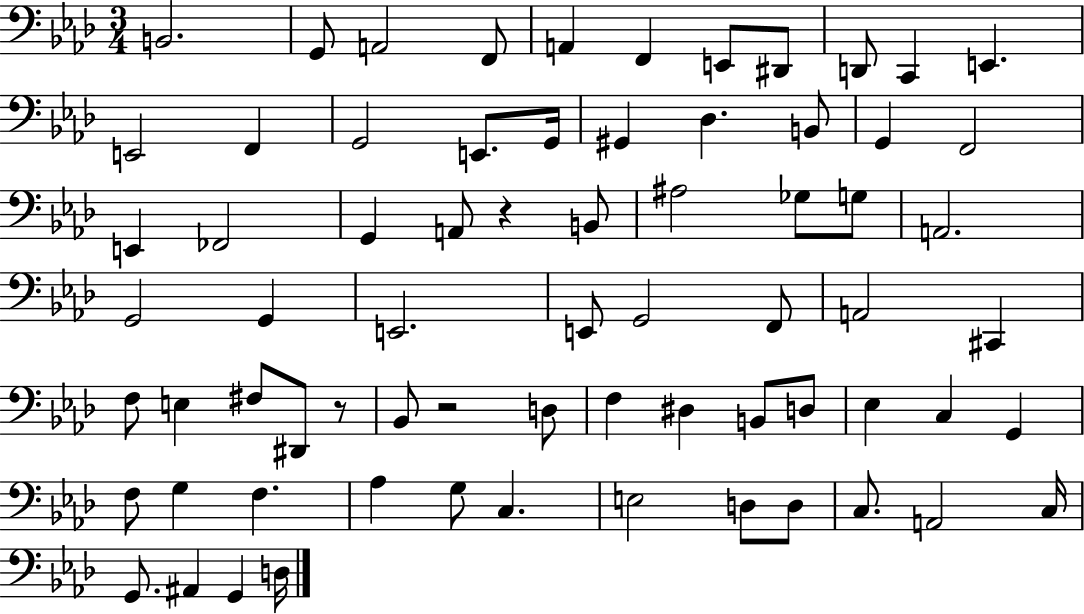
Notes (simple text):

B2/h. G2/e A2/h F2/e A2/q F2/q E2/e D#2/e D2/e C2/q E2/q. E2/h F2/q G2/h E2/e. G2/s G#2/q Db3/q. B2/e G2/q F2/h E2/q Fb2/h G2/q A2/e R/q B2/e A#3/h Gb3/e G3/e A2/h. G2/h G2/q E2/h. E2/e G2/h F2/e A2/h C#2/q F3/e E3/q F#3/e D#2/e R/e Bb2/e R/h D3/e F3/q D#3/q B2/e D3/e Eb3/q C3/q G2/q F3/e G3/q F3/q. Ab3/q G3/e C3/q. E3/h D3/e D3/e C3/e. A2/h C3/s G2/e. A#2/q G2/q D3/s